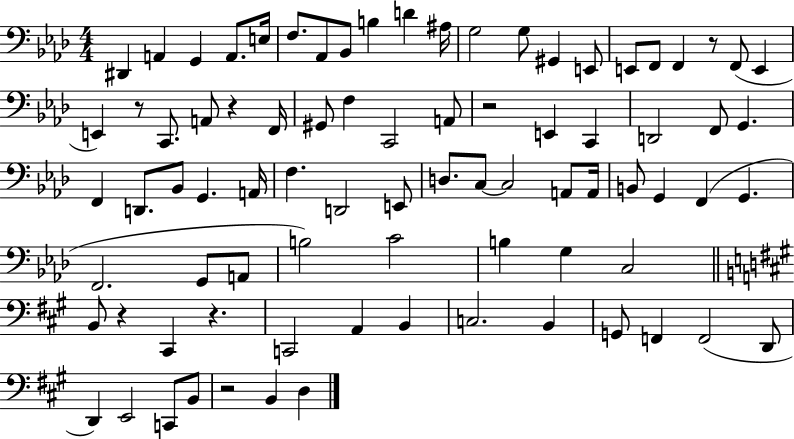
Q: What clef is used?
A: bass